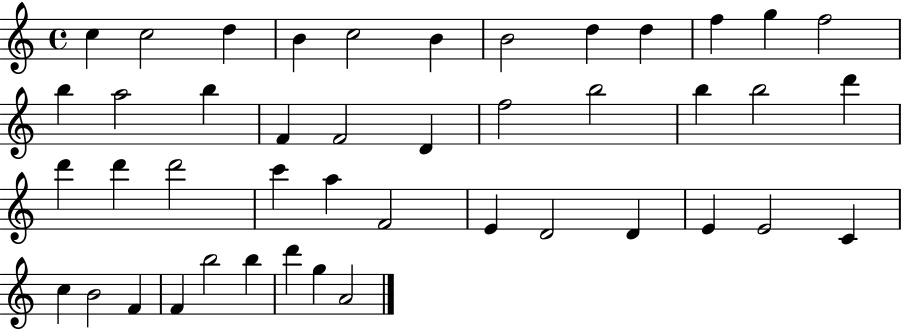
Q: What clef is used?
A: treble